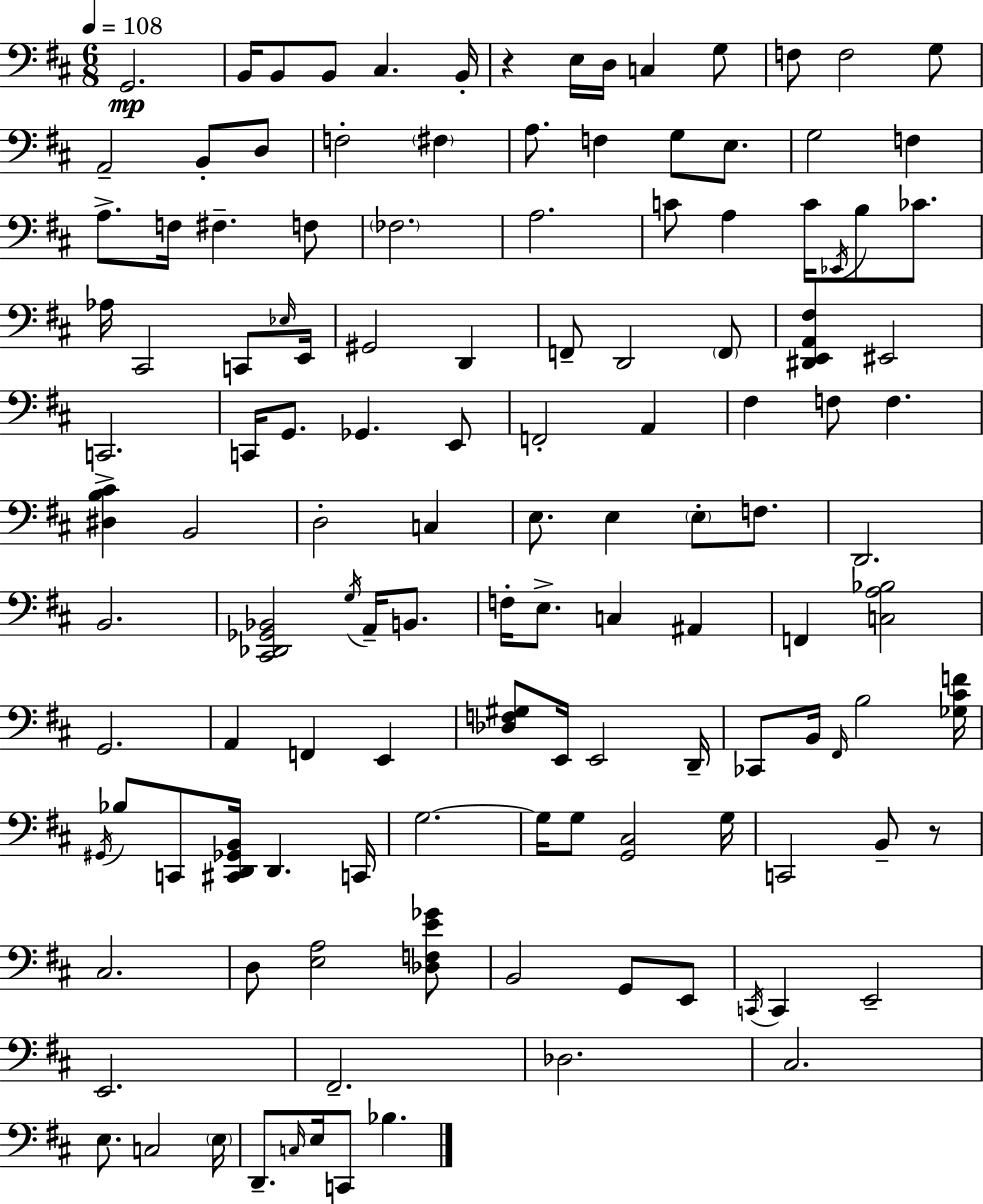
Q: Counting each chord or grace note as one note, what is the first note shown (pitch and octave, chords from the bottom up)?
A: G2